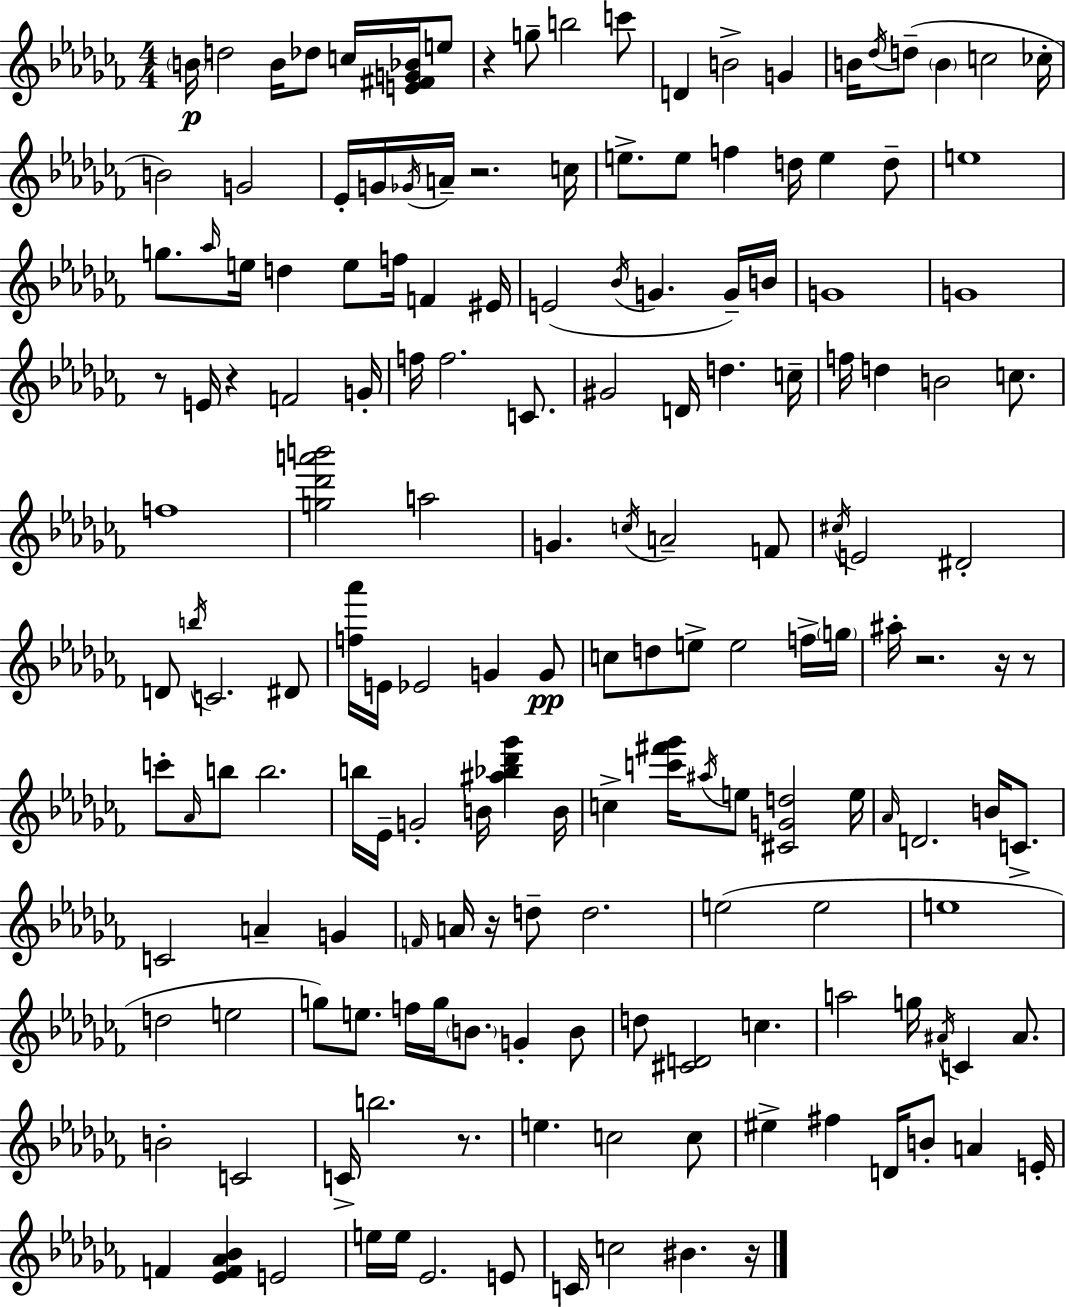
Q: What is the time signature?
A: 4/4